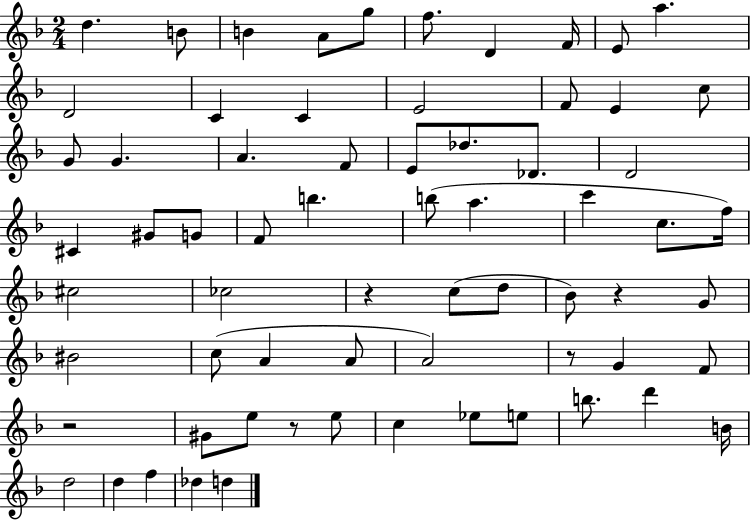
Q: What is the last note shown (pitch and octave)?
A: D5